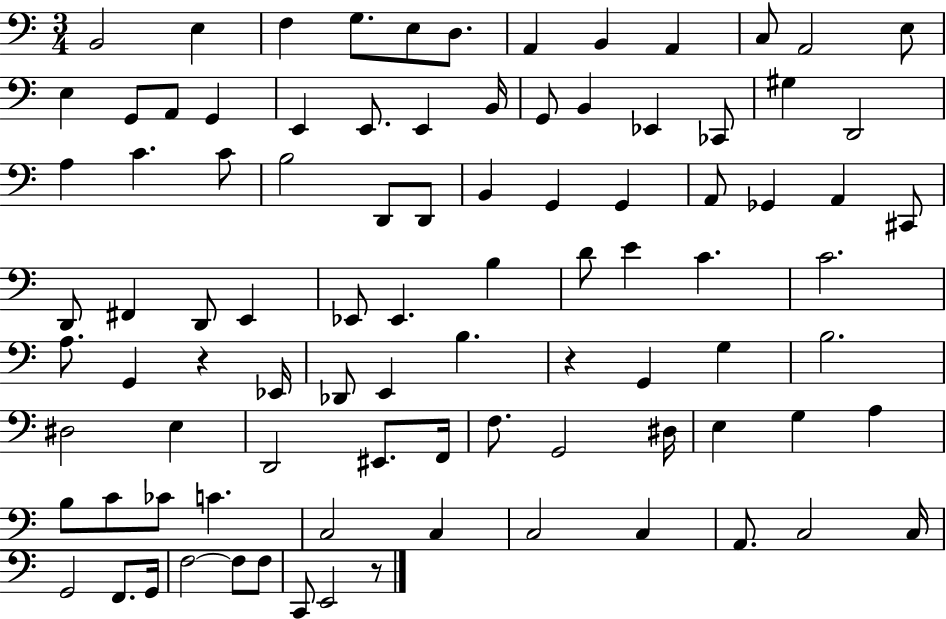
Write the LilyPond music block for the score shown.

{
  \clef bass
  \numericTimeSignature
  \time 3/4
  \key c \major
  b,2 e4 | f4 g8. e8 d8. | a,4 b,4 a,4 | c8 a,2 e8 | \break e4 g,8 a,8 g,4 | e,4 e,8. e,4 b,16 | g,8 b,4 ees,4 ces,8 | gis4 d,2 | \break a4 c'4. c'8 | b2 d,8 d,8 | b,4 g,4 g,4 | a,8 ges,4 a,4 cis,8 | \break d,8 fis,4 d,8 e,4 | ees,8 ees,4. b4 | d'8 e'4 c'4. | c'2. | \break a8. g,4 r4 ees,16 | des,8 e,4 b4. | r4 g,4 g4 | b2. | \break dis2 e4 | d,2 eis,8. f,16 | f8. g,2 dis16 | e4 g4 a4 | \break b8 c'8 ces'8 c'4. | c2 c4 | c2 c4 | a,8. c2 c16 | \break g,2 f,8. g,16 | f2~ f8 f8 | c,8 e,2 r8 | \bar "|."
}